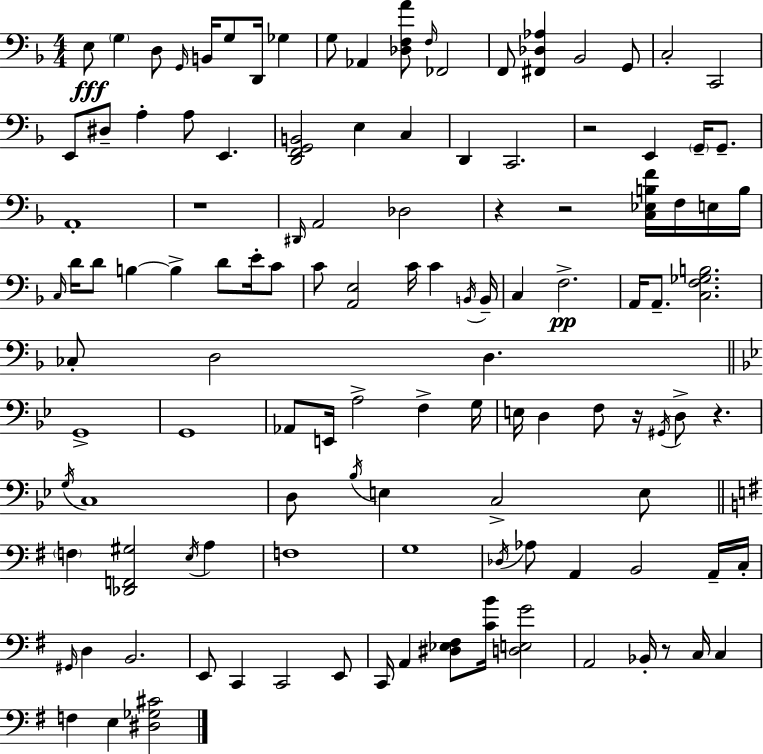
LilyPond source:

{
  \clef bass
  \numericTimeSignature
  \time 4/4
  \key d \minor
  e8\fff \parenthesize g4 d8 \grace { g,16 } b,16 g8 d,16 ges4 | g8 aes,4 <des f a'>8 \grace { f16 } fes,2 | f,8 <fis, des aes>4 bes,2 g,8 | c2-. c,2 | \break e,8 dis8-- a4-. a8 e,4. | <d, f, g, b,>2 e4 c4 | d,4 c,2. | r2 e,4 \parenthesize g,16-- g,8.-- | \break a,1-. | r1 | \grace { dis,16 } a,2 des2 | r4 r2 <c ees b f'>16 f16 e16 b16 | \break \grace { c16 } d'16 d'8 b4~ b4-> d'8 e'16-. c'8 | c'8 <a, e>2 c'16 c'4 \acciaccatura { b,16 } b,16-- | c4 f2.->\pp | a,16 a,8.-- <c f ges b>2. | \break ces8-. d2 d4. | \bar "||" \break \key g \minor g,1-> | g,1 | aes,8 e,16 a2-> f4-> g16 | e16 d4 f8 r16 \acciaccatura { gis,16 } d8-> r4. | \break \acciaccatura { g16 } c1 | d8 \acciaccatura { bes16 } e4 c2-> e8 | \bar "||" \break \key g \major \parenthesize f4 <des, f, gis>2 \acciaccatura { e16 } a4 | f1 | g1 | \acciaccatura { des16 } aes8 a,4 b,2 a,16-- c16-. | \break \grace { gis,16 } d4 b,2. | e,8 c,4 c,2 e,8 | c,16 a,4 <dis ees fis>8 <c' b'>16 <d e g'>2 | a,2 bes,16-. r8 c16 c4 | \break f4 e4 <dis ges cis'>2 | \bar "|."
}